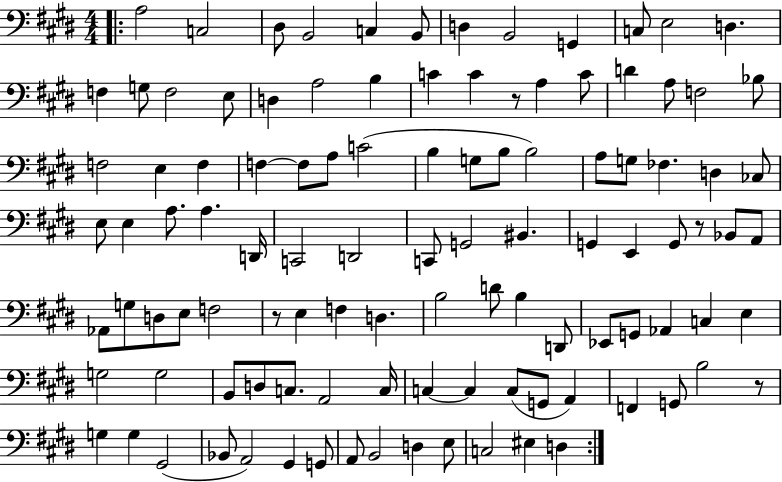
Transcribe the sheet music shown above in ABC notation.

X:1
T:
M:4/4
L:1/8
K:E clef=bass
|: A,4 =C,4 | D, B,,4 =C,2 B,, | =D,2 B,,4 =G,,2 | =C, E,4 =D,3 |
=F,2 =G, =F,4 E, | =D,2 A,4 B,2 | =C2 =C2 z A,2 =C | =D2 A, =F,4 _B, |
=F,4 E,2 =F,2 | =F,2- =F, A, (=C4 | B,2 =G, B, B,4) | A, =G, _F,3 =D,2 _C, |
E, E,2 A,3/2 A,3 =D,,/2 | =C,,4 =D,,4 | =C,, =G,,4 ^B,,3 | =G,,2 E,,2 =G,, z _B,, A,, |
_A,, =G, =D, E, =F,4 | z E,2 =F,2 =D,3 | B,4 =D B,2 =D,, | _E,, =G,, _A,,2 =C,2 =E,2 |
=G,4 =G,4 | B,, =D, =C,3/2 A,,4 =C,/2 | =C,2- =C,2 (=C, =G,, A,,2) | =F,,2 =G,, B,4 z |
=G,2 =G,2 (^G,,4 | _B,, A,,4) G,,2 =G,, | A,, B,,4 =D,2 E, | =C,4 ^E,2 =D,2 :|